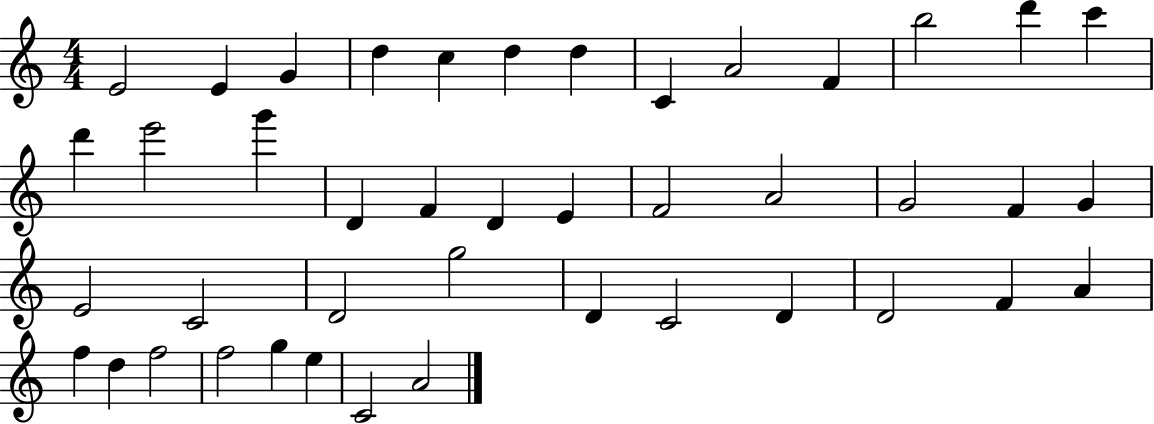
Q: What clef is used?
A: treble